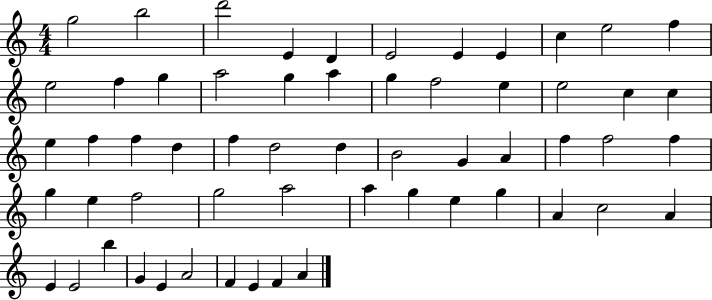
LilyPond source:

{
  \clef treble
  \numericTimeSignature
  \time 4/4
  \key c \major
  g''2 b''2 | d'''2 e'4 d'4 | e'2 e'4 e'4 | c''4 e''2 f''4 | \break e''2 f''4 g''4 | a''2 g''4 a''4 | g''4 f''2 e''4 | e''2 c''4 c''4 | \break e''4 f''4 f''4 d''4 | f''4 d''2 d''4 | b'2 g'4 a'4 | f''4 f''2 f''4 | \break g''4 e''4 f''2 | g''2 a''2 | a''4 g''4 e''4 g''4 | a'4 c''2 a'4 | \break e'4 e'2 b''4 | g'4 e'4 a'2 | f'4 e'4 f'4 a'4 | \bar "|."
}